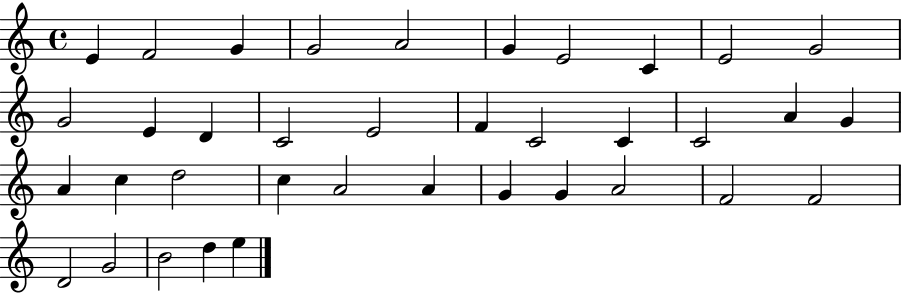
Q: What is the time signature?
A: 4/4